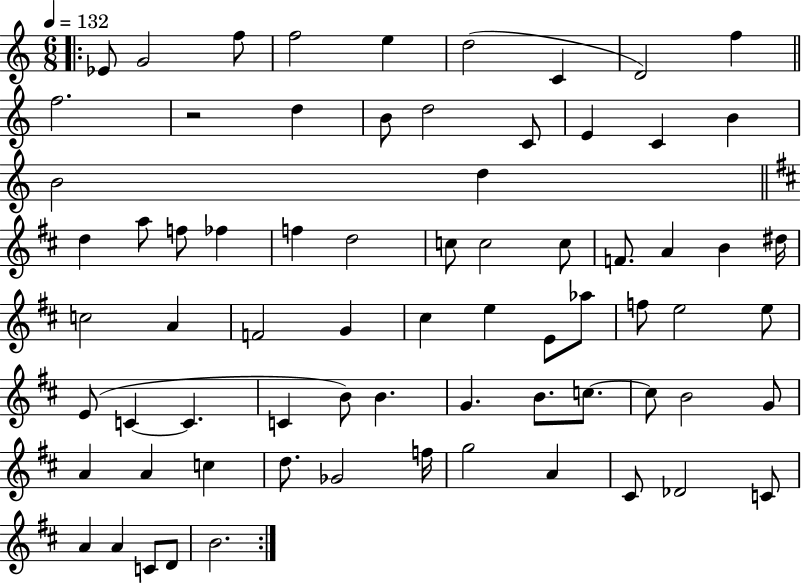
{
  \clef treble
  \numericTimeSignature
  \time 6/8
  \key c \major
  \tempo 4 = 132
  \repeat volta 2 { \bar ".|:" ees'8 g'2 f''8 | f''2 e''4 | d''2( c'4 | d'2) f''4 | \break \bar "||" \break \key c \major f''2. | r2 d''4 | b'8 d''2 c'8 | e'4 c'4 b'4 | \break b'2 d''4 | \bar "||" \break \key b \minor d''4 a''8 f''8 fes''4 | f''4 d''2 | c''8 c''2 c''8 | f'8. a'4 b'4 dis''16 | \break c''2 a'4 | f'2 g'4 | cis''4 e''4 e'8 aes''8 | f''8 e''2 e''8 | \break e'8( c'4~ c'4. | c'4 b'8) b'4. | g'4. b'8. c''8.~ | c''8 b'2 g'8 | \break a'4 a'4 c''4 | d''8. ges'2 f''16 | g''2 a'4 | cis'8 des'2 c'8 | \break a'4 a'4 c'8 d'8 | b'2. | }
}